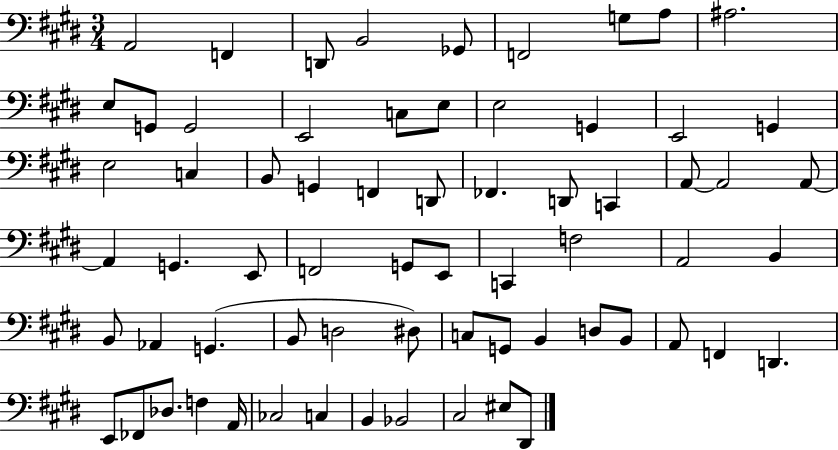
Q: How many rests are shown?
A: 0